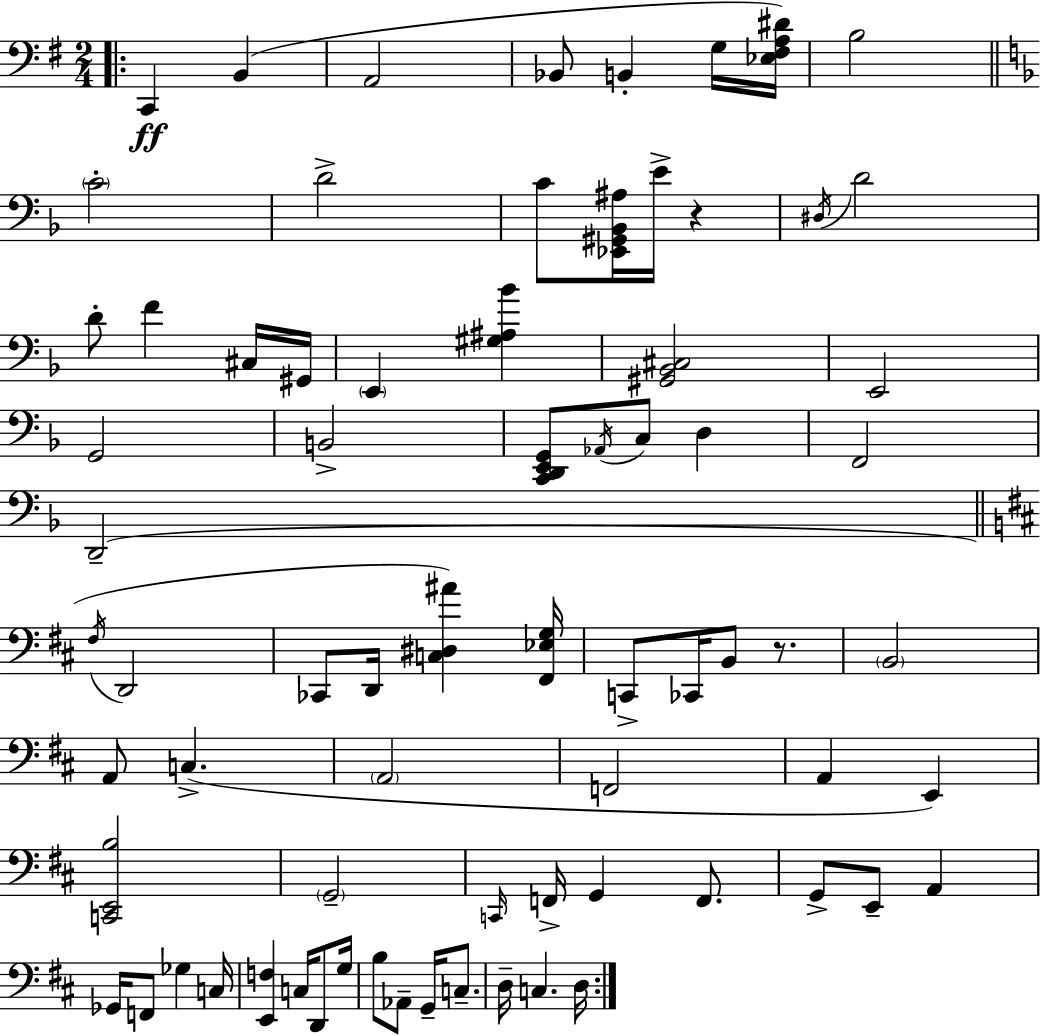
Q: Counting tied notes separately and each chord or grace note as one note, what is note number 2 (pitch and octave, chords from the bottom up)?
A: B2